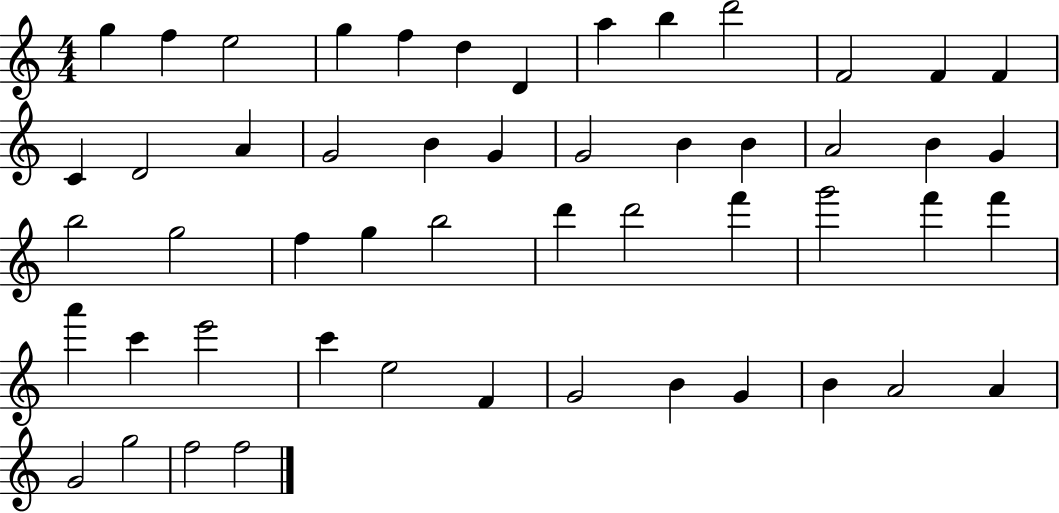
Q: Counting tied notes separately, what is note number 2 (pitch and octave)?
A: F5